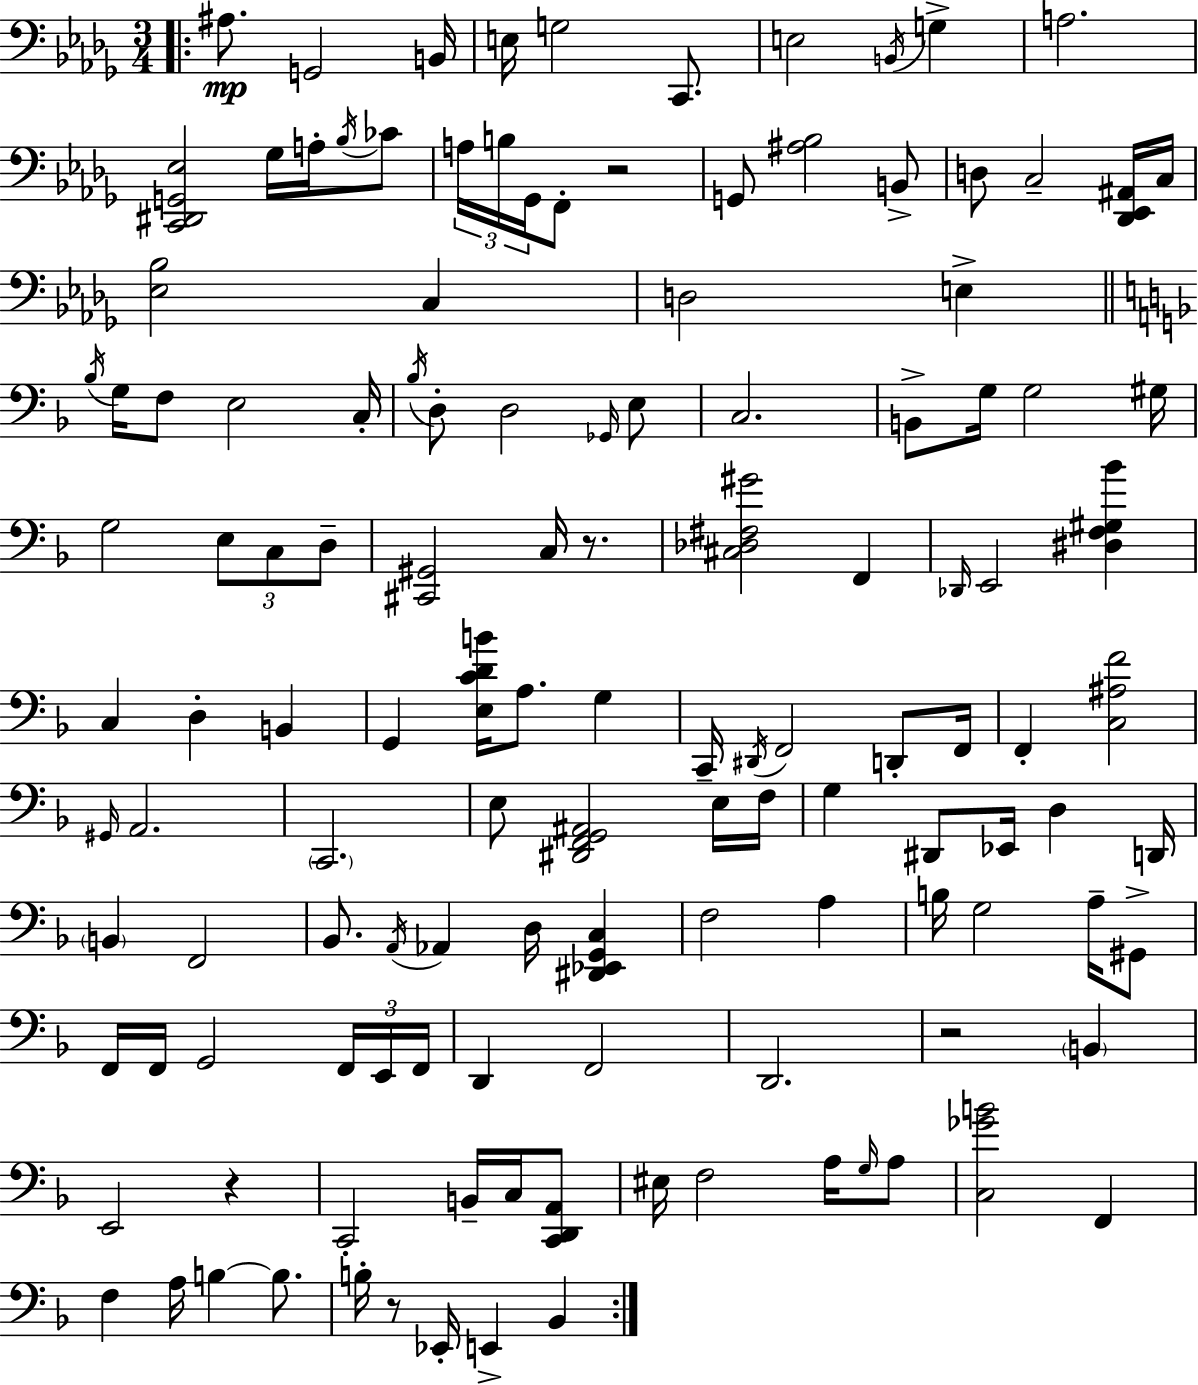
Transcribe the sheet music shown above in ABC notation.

X:1
T:
M:3/4
L:1/8
K:Bbm clef=bass
|: !mp!^A,3/2 =G,,4 =B,,/2 | =E,/2 =G,4 C,,3/2 | =E,4 {/=B,,/2} !accent!=G,2 | =A,6 |
[C,,^D,,=G,,E,]4 _G,/2 .=A,/2 {/B,/2} _C | (3=A,/2 =B,/2 G,,/2 .F,, z4 | =G,, [^A,B,]4 !accent!=B,, | =D, !tenuto!C,4 [_D,,E,,^A,,]/2 C,/2 |
[E,B,]4 C,2 | =D,4 !accent!=E,2 ||
K:Dm clef=bass
{/B,/2} G,/2 F, E,4 .C,/2 | {/B,/2} .D, D,4 {_G,,/2} E, | C,6 | !accent!=B,, G,/2 G,4 ^G,/2 |
G,4 (3E, C, !tenuto!D, | [^C,,^G,,]4 =C,/2 z3/2 | [^C,_D,^F,^G]4 =F,,2 | {_D,,/2} E,,4 [^D,F,^G,B]2 |
C,2 .D,2 =B,,2 | G,,2 [E,CD=B]/2 A,3/2 G,2 | !tenuto!C,,/2 {/^D,,/2} F,,4 .=D,, F,,/2 | .F,,2 [C,^A,F]4 |
{^G,,/2} A,,6 | C,,6 | E, [^D,,F,,G,,^A,,]4 E,/2 F,/2 | G,2 ^D,, _E,,/2 =D,2 =D,,/2 |
=B,,2 F,,4 | B,,3/2 {/A,,/2} _A,,2 D,/2 [^D,,_E,,G,,C,]2 | F,4 A,2 | =B,/2 G,4 !tenuto!A,/2 !accent!^G,, |
F,,/2 F,,/2 G,,4 (3F,,/2 E,,/2 F,,/2 | D,,2 F,,4 | D,,6 | z4 =B,,2 |
E,,4 z2 | .C,,4 !tenuto!=B,,/2 C,/2 [C,,D,,A,,] | ^E,/2 F,4 A,/2 {G,/2} A, | [C,_G=B]4 F,,2 |
F,2 A,/2 =B,2- =B,3/2 | .=B,/2 z ._E,,/2 !accent!=E,,2 _B,,2 :|